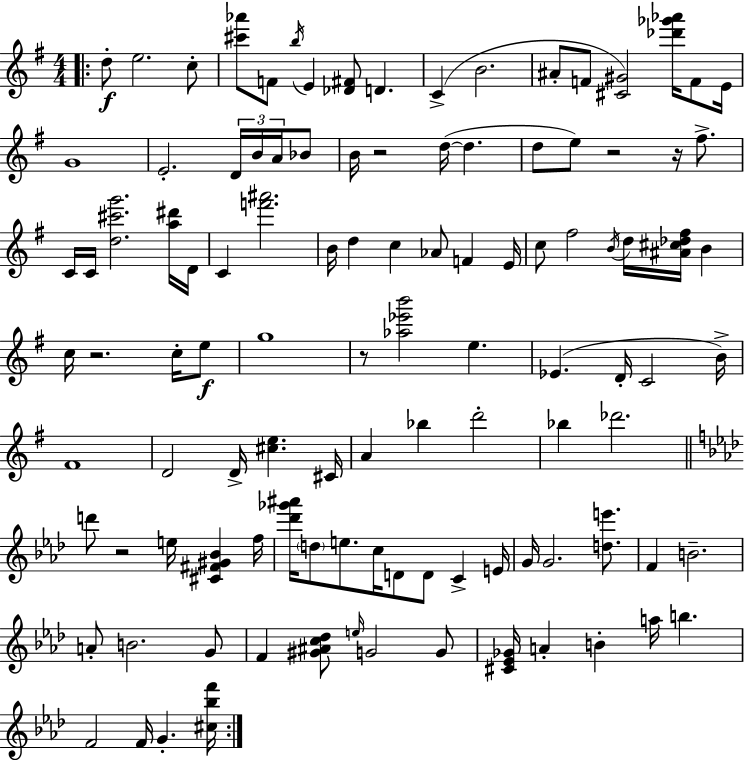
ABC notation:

X:1
T:
M:4/4
L:1/8
K:G
|: !f!.d e6 .c | [^c'_a'] =F {/b/2} E2 [_D^F] =D3 | (!accent!C2 B6 | .^A =F [^C^G]4) [_d'_g'_a']/2 =F E/2 |
G8 | .E6 (3D/2 B/2 A/2 _B | B/2 z4 (d/2- d3 | d e) z4 z/2 !accent!f3/2 |
C/2 C/2 [d^c'g']6 [a^d']/2 =D/2 | C2 [=f'^a']6 | B/2 d2 c2 _A =F2 E/2 | c f4 {/B/2} d/2 [^A^c_df]/2 B2 |
c/2 z6 .c/2 !f!e | g8 | z [_a_e'b']4 =e3 | (_E3 .D/2 C4 !accent!B/2) |
F8 | D4 !accent!D/2 [^ce]3 ^C/2 | A2 _b2 .d'4 | _b2 _d'6 ||
K:Ab
=d' z4 =e/2 [^C^F^GB]2 =f/2 | [d'_g'^a']/2 =d =e3/2 c/2 =D =D !accent!C2 =E/2 | G/2 G6 [=d=e']3/2 | F2 !tenuto!=B6 |
.=A =B6 G | F2 [^G^Acd] {=e/2} =G4 =G | [^CE_G]/2 .=A2 .=B2 =a/2 =b3 | F4 F/2 .G3 [^cbf']/2 :|